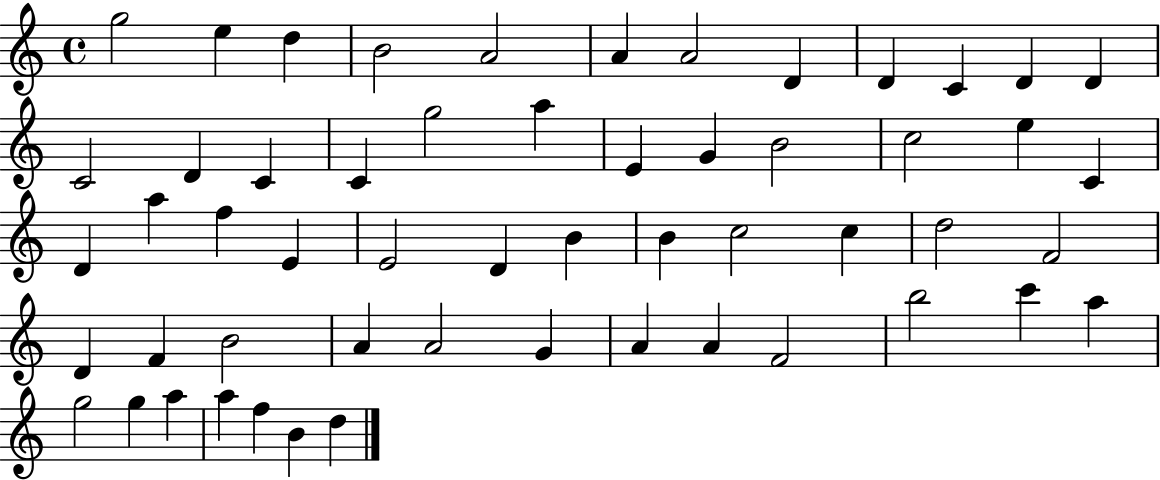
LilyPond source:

{
  \clef treble
  \time 4/4
  \defaultTimeSignature
  \key c \major
  g''2 e''4 d''4 | b'2 a'2 | a'4 a'2 d'4 | d'4 c'4 d'4 d'4 | \break c'2 d'4 c'4 | c'4 g''2 a''4 | e'4 g'4 b'2 | c''2 e''4 c'4 | \break d'4 a''4 f''4 e'4 | e'2 d'4 b'4 | b'4 c''2 c''4 | d''2 f'2 | \break d'4 f'4 b'2 | a'4 a'2 g'4 | a'4 a'4 f'2 | b''2 c'''4 a''4 | \break g''2 g''4 a''4 | a''4 f''4 b'4 d''4 | \bar "|."
}